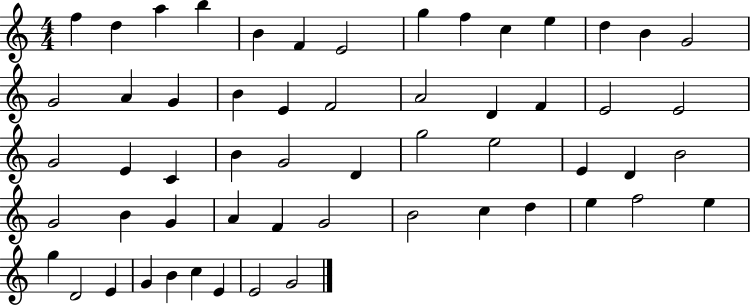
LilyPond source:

{
  \clef treble
  \numericTimeSignature
  \time 4/4
  \key c \major
  f''4 d''4 a''4 b''4 | b'4 f'4 e'2 | g''4 f''4 c''4 e''4 | d''4 b'4 g'2 | \break g'2 a'4 g'4 | b'4 e'4 f'2 | a'2 d'4 f'4 | e'2 e'2 | \break g'2 e'4 c'4 | b'4 g'2 d'4 | g''2 e''2 | e'4 d'4 b'2 | \break g'2 b'4 g'4 | a'4 f'4 g'2 | b'2 c''4 d''4 | e''4 f''2 e''4 | \break g''4 d'2 e'4 | g'4 b'4 c''4 e'4 | e'2 g'2 | \bar "|."
}